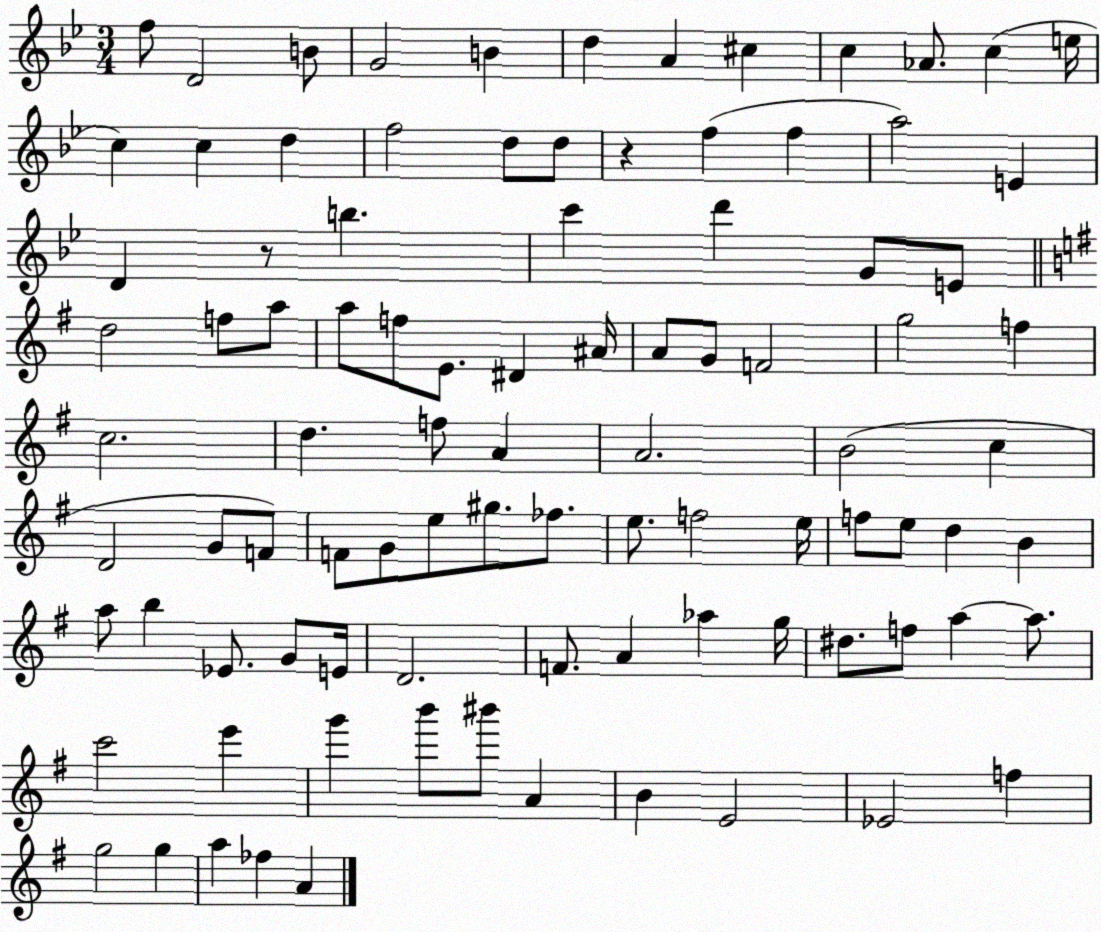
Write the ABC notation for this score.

X:1
T:
M:3/4
L:1/8
K:Bb
f D4 =B | G4 =B2 | d2 A2 ^c2 | c2 _A3/2 (c2 =e/2 |
c2) c2 d2 | f4 d d | z2 (f2 f2 | a4) =E2 |
D2 z =b3 | c'2 d'2 G =E ||
K:Em
d4 =f a | a =f E3/2 ^D2 ^A/2 | A G =F4 | g4 =f2 |
c6 | d3 =f A2 | A6 | (B4 c2 |
D4 G =F) | =F G e ^g3/2 _f3/2 | e3/2 =f4 e/2 | =f e d2 B2 |
a b2 _E3/2 G =E/2 | D6 | =F3/2 A2 _a2 g/2 | ^d3/2 =f a2- a3/2 |
c'4 e'2 | g'2 b' ^b' A2 | B2 E4 | _E4 =f2 |
g4 g2 | a2 _f2 A2 |]